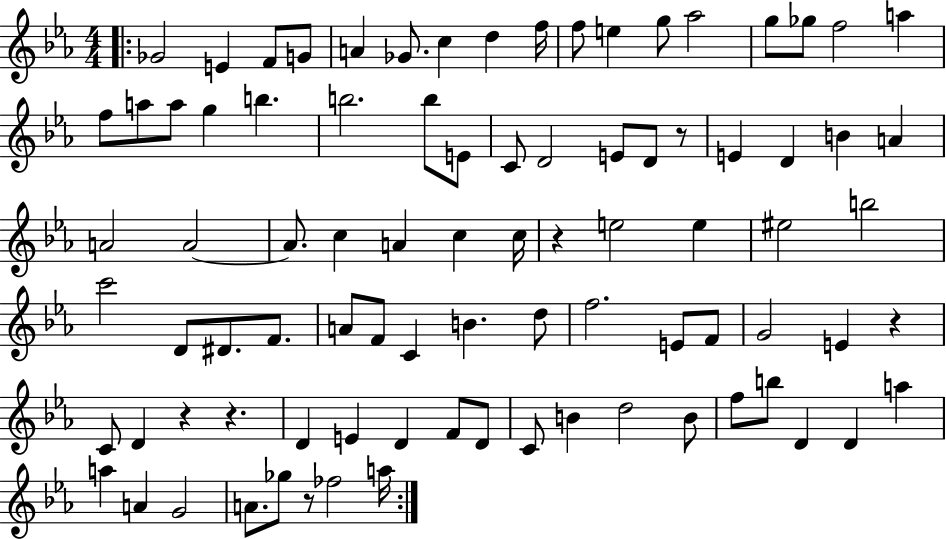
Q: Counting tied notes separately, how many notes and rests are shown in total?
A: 87